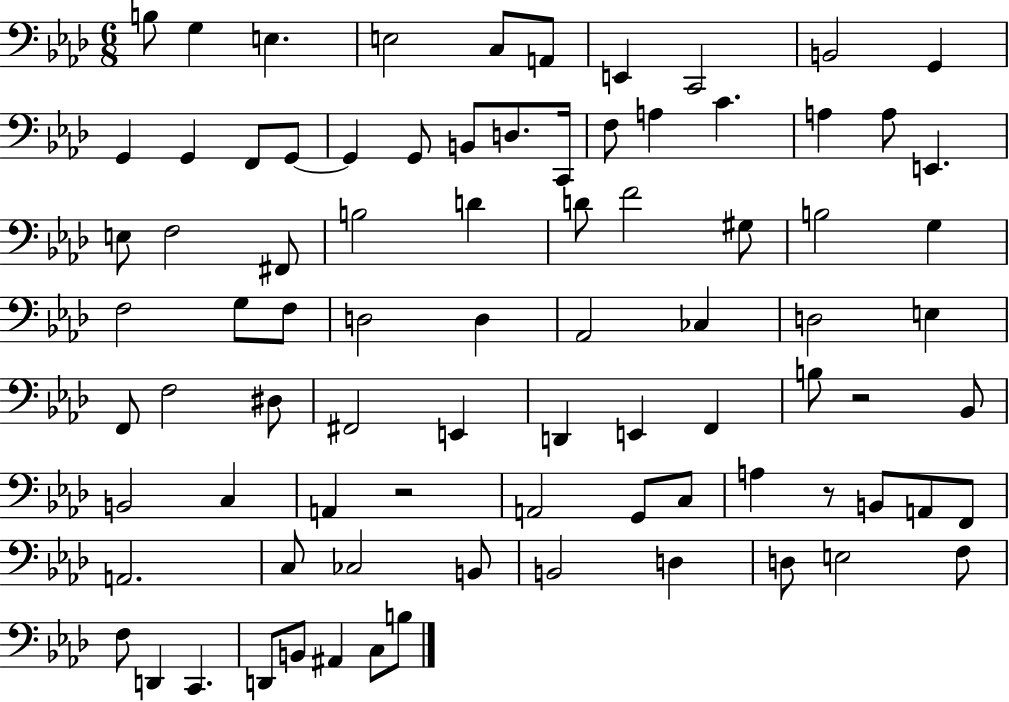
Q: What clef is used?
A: bass